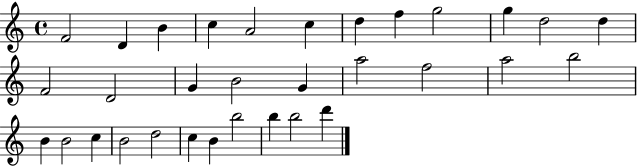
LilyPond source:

{
  \clef treble
  \time 4/4
  \defaultTimeSignature
  \key c \major
  f'2 d'4 b'4 | c''4 a'2 c''4 | d''4 f''4 g''2 | g''4 d''2 d''4 | \break f'2 d'2 | g'4 b'2 g'4 | a''2 f''2 | a''2 b''2 | \break b'4 b'2 c''4 | b'2 d''2 | c''4 b'4 b''2 | b''4 b''2 d'''4 | \break \bar "|."
}